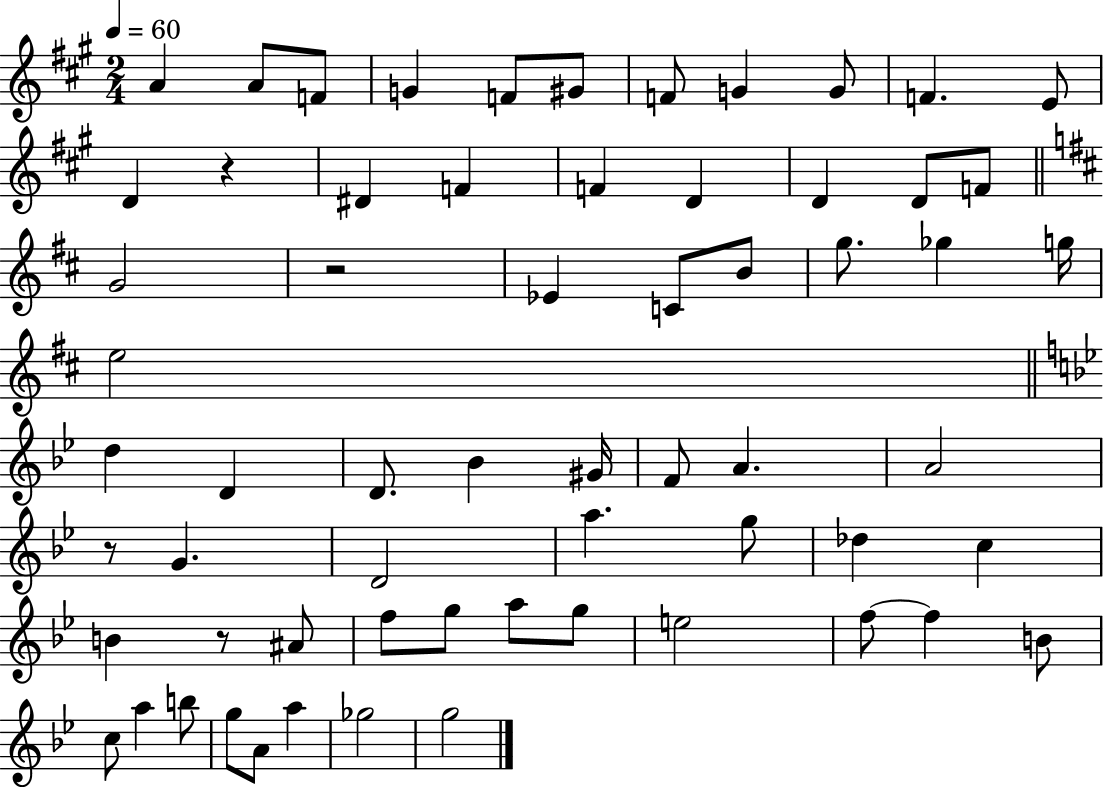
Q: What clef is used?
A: treble